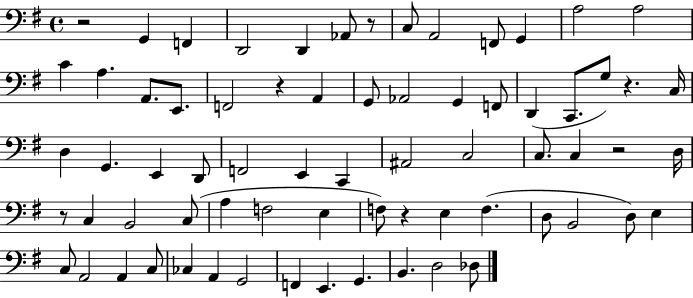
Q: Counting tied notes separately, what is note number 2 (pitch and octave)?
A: F2